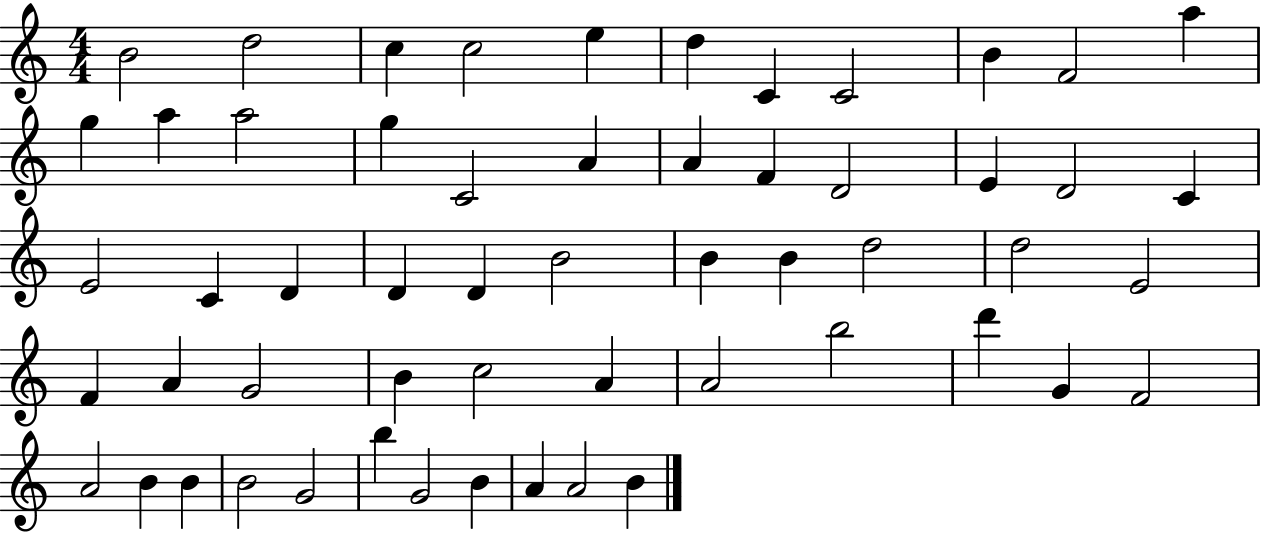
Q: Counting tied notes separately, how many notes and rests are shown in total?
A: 56